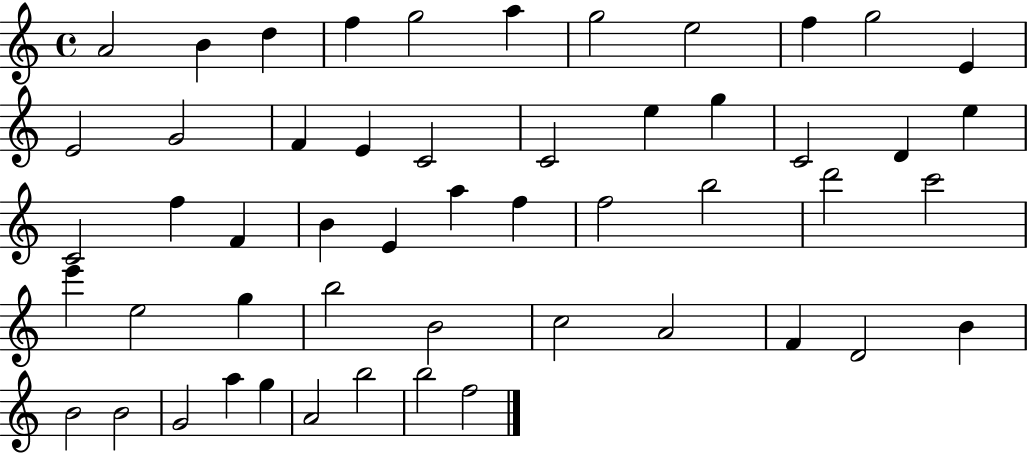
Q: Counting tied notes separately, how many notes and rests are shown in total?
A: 52